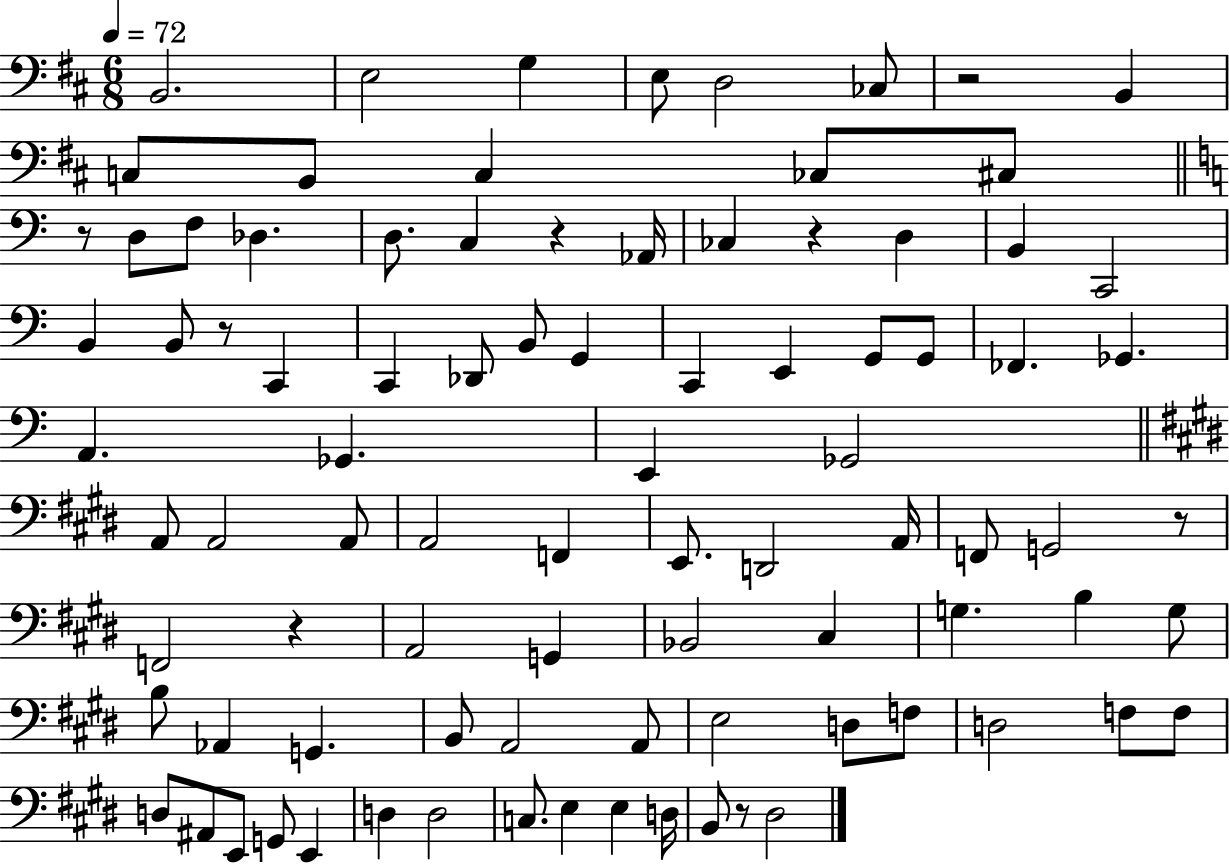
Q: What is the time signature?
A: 6/8